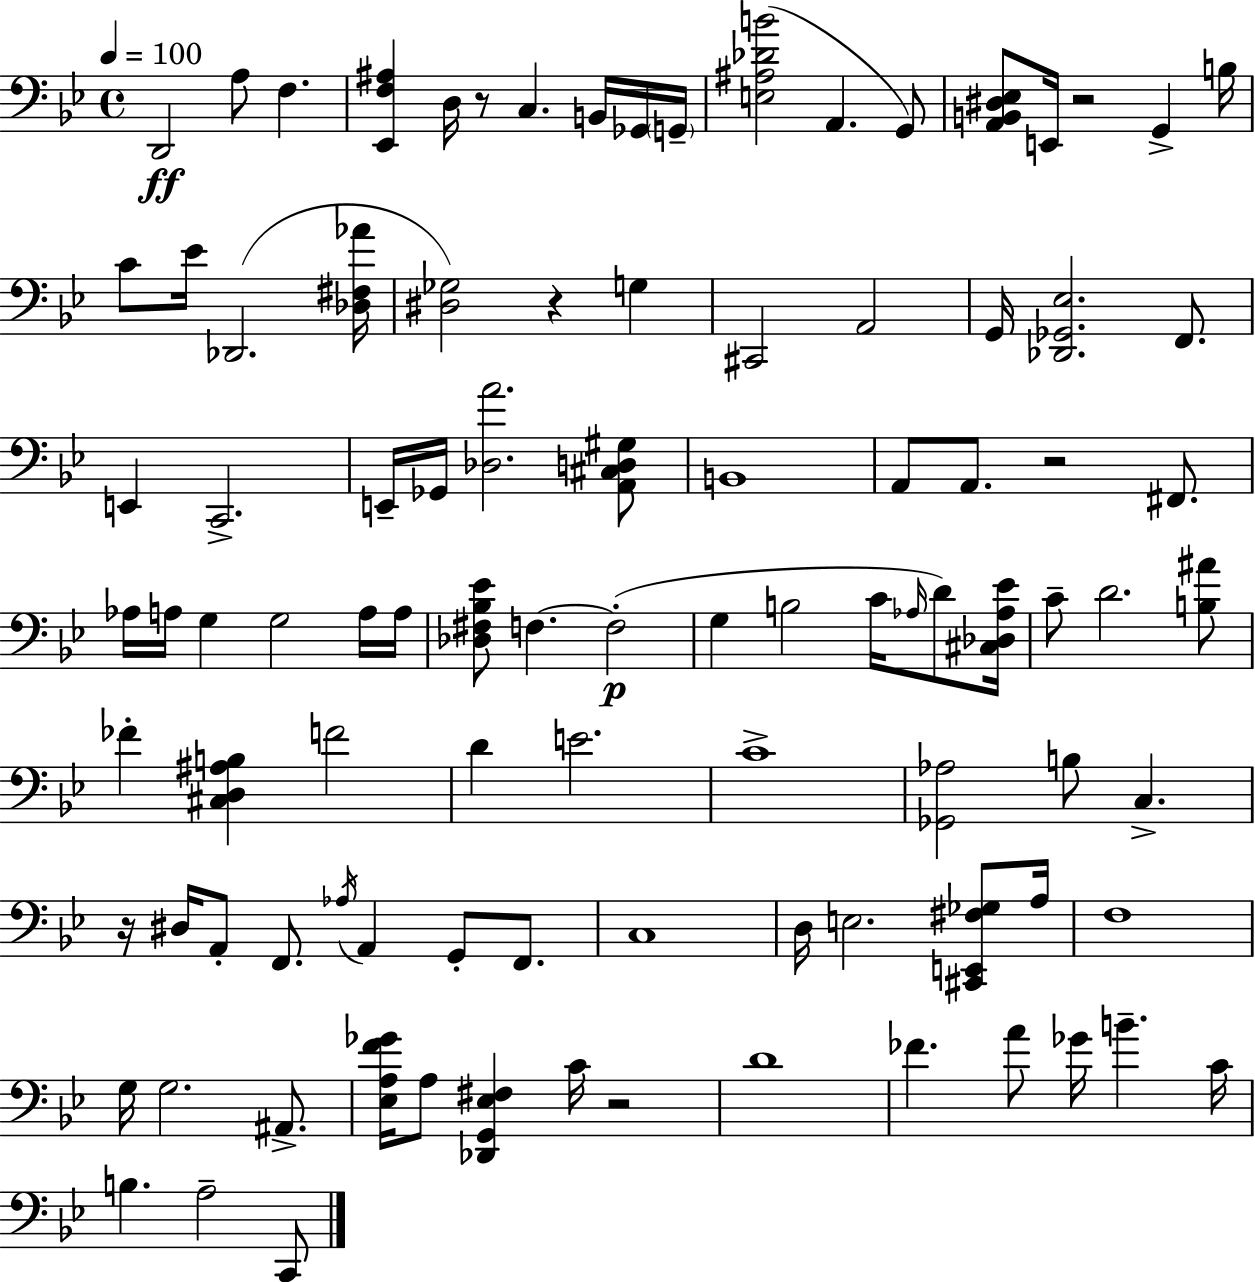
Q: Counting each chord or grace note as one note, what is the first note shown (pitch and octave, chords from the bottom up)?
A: D2